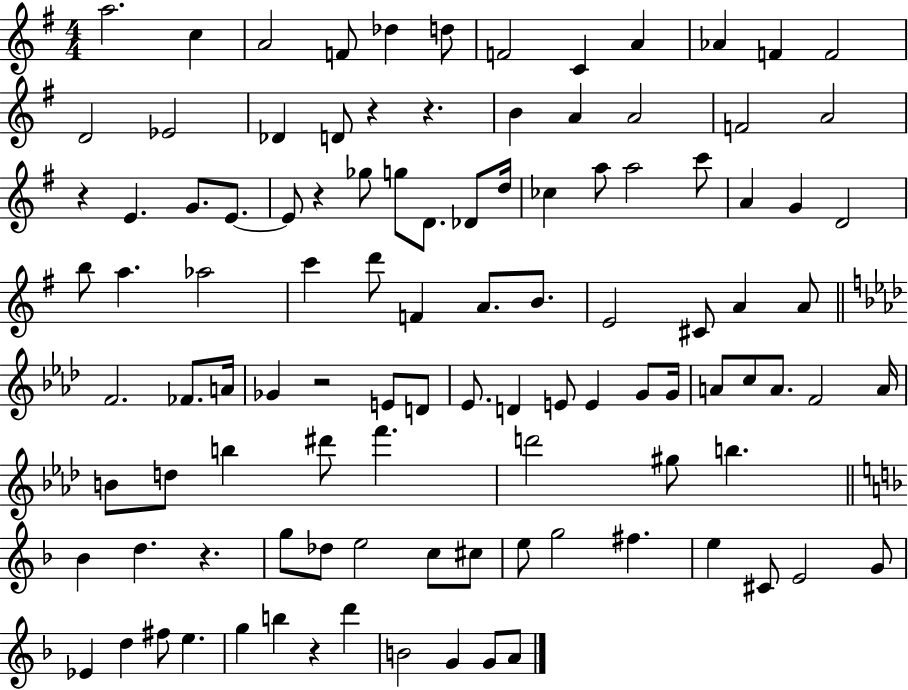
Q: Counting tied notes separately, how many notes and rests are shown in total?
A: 106